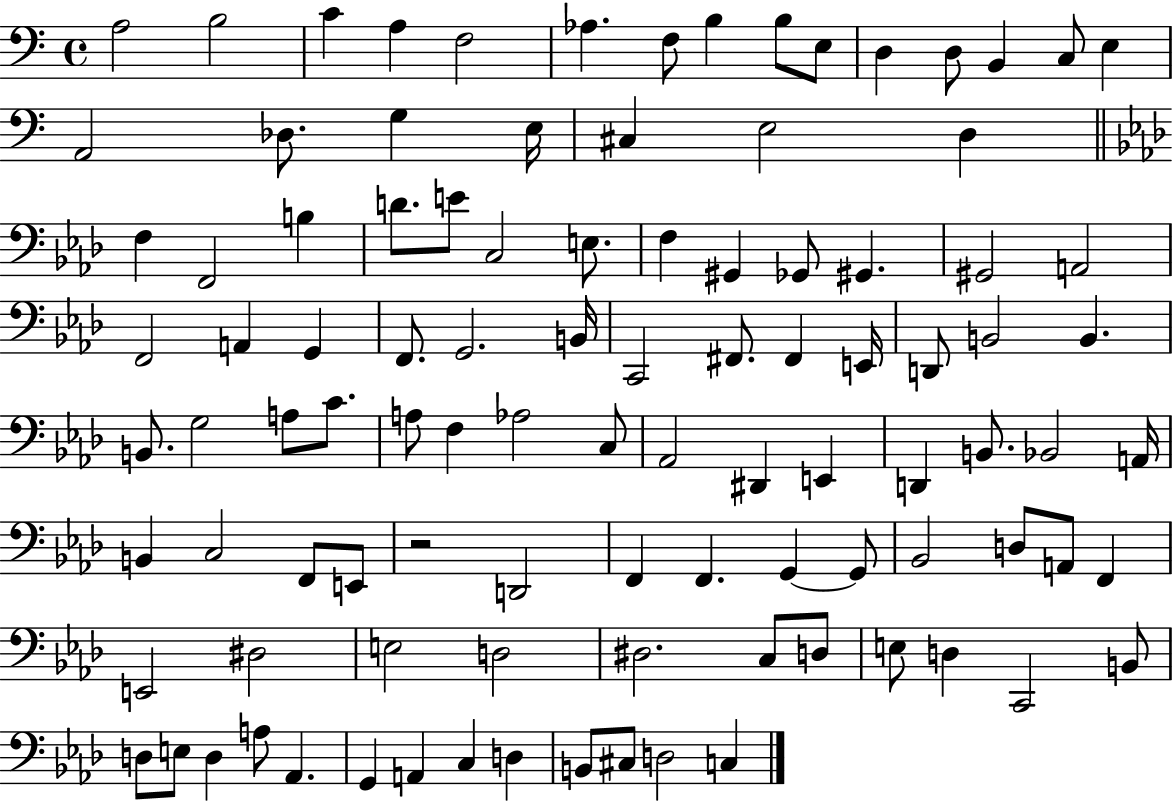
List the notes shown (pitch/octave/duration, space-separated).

A3/h B3/h C4/q A3/q F3/h Ab3/q. F3/e B3/q B3/e E3/e D3/q D3/e B2/q C3/e E3/q A2/h Db3/e. G3/q E3/s C#3/q E3/h D3/q F3/q F2/h B3/q D4/e. E4/e C3/h E3/e. F3/q G#2/q Gb2/e G#2/q. G#2/h A2/h F2/h A2/q G2/q F2/e. G2/h. B2/s C2/h F#2/e. F#2/q E2/s D2/e B2/h B2/q. B2/e. G3/h A3/e C4/e. A3/e F3/q Ab3/h C3/e Ab2/h D#2/q E2/q D2/q B2/e. Bb2/h A2/s B2/q C3/h F2/e E2/e R/h D2/h F2/q F2/q. G2/q G2/e Bb2/h D3/e A2/e F2/q E2/h D#3/h E3/h D3/h D#3/h. C3/e D3/e E3/e D3/q C2/h B2/e D3/e E3/e D3/q A3/e Ab2/q. G2/q A2/q C3/q D3/q B2/e C#3/e D3/h C3/q